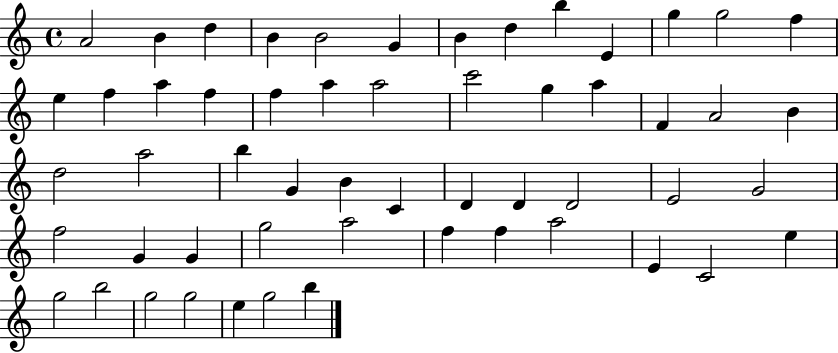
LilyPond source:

{
  \clef treble
  \time 4/4
  \defaultTimeSignature
  \key c \major
  a'2 b'4 d''4 | b'4 b'2 g'4 | b'4 d''4 b''4 e'4 | g''4 g''2 f''4 | \break e''4 f''4 a''4 f''4 | f''4 a''4 a''2 | c'''2 g''4 a''4 | f'4 a'2 b'4 | \break d''2 a''2 | b''4 g'4 b'4 c'4 | d'4 d'4 d'2 | e'2 g'2 | \break f''2 g'4 g'4 | g''2 a''2 | f''4 f''4 a''2 | e'4 c'2 e''4 | \break g''2 b''2 | g''2 g''2 | e''4 g''2 b''4 | \bar "|."
}